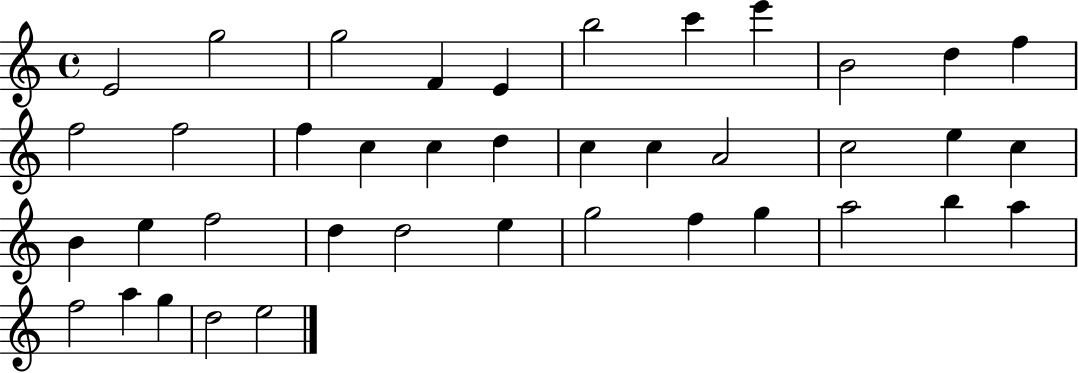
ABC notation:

X:1
T:
M:C
L:1/8
K:C
E4 g4 | g4 F2 E2 | b4 c'2 e'2 | B4 d2 f2 |
f4 f4 | f2 c2 c2 d2 | c2 c2 A4 | c4 e2 c2 |
B2 e2 f4 | d2 d4 e2 | g4 f2 g2 | a4 b2 a2 |
f4 a2 g2 | d4 e4 |]